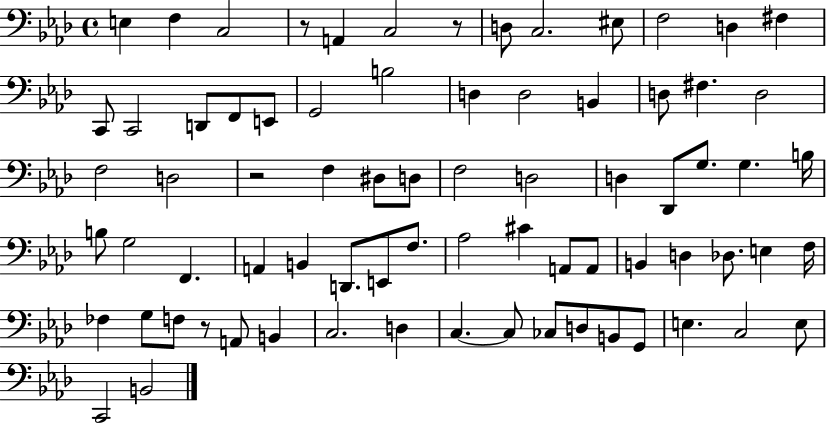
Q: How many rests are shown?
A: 4